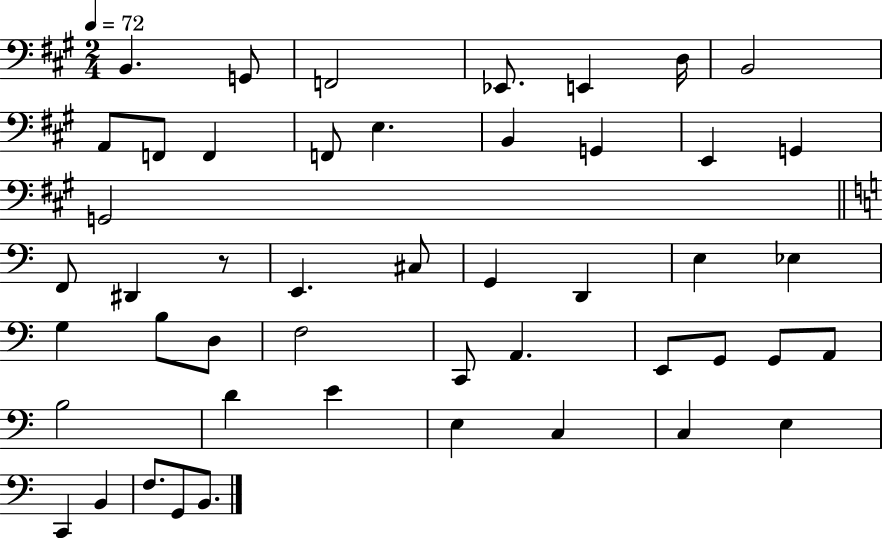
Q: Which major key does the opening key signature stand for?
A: A major